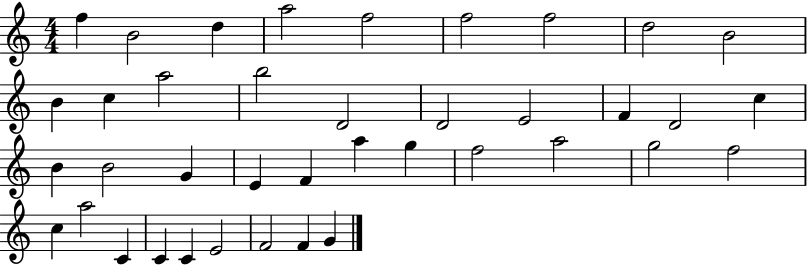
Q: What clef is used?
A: treble